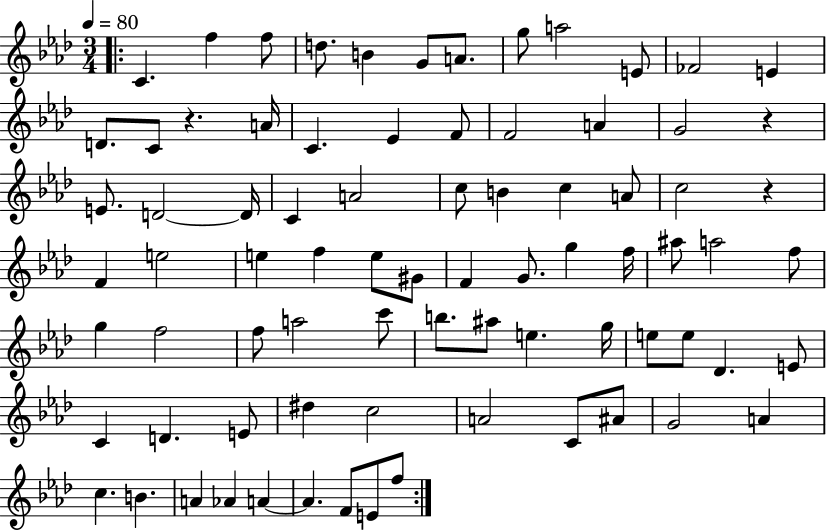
X:1
T:
M:3/4
L:1/8
Q:1/4=80
K:Ab
|: C3 f2 f | =d3/2 =B2 G =A3/2 | g =a4 =E | _F4 =E2 |
=D3/2 C z3 =A/2 | C3 E2 F | F4 =A2 | G4 z2 |
=E3/2 =D4- =D/2 | C2 =A4 | c =B2 c2 =A | c4 z2 |
F2 =e4 | =e2 f2 =e ^G | F2 G3/2 g2 f/2 | ^a =a4 f |
g2 f4 | f =a4 c' | =b3/2 ^a =e3 g/2 | =e =e D3 =E |
C2 =D3 =E | ^d2 c4 | =A4 C ^A | G4 =A2 |
c3 =B3 | =A2 _A2 =A2- | =A3 F =E f :|